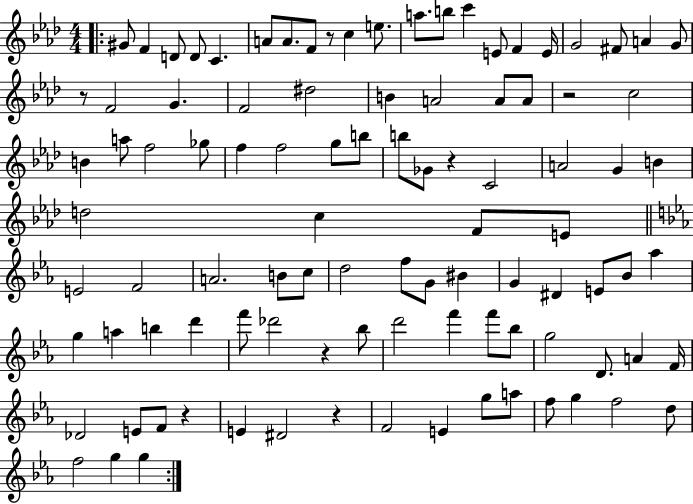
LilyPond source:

{
  \clef treble
  \numericTimeSignature
  \time 4/4
  \key aes \major
  \repeat volta 2 { \bar ".|:" gis'8 f'4 d'8 d'8 c'4. | a'8 a'8. f'8 r8 c''4 e''8. | a''8. b''8 c'''4 e'8 f'4 e'16 | g'2 fis'8 a'4 g'8 | \break r8 f'2 g'4. | f'2 dis''2 | b'4 a'2 a'8 a'8 | r2 c''2 | \break b'4 a''8 f''2 ges''8 | f''4 f''2 g''8 b''8 | b''8 ges'8 r4 c'2 | a'2 g'4 b'4 | \break d''2 c''4 f'8 e'8 | \bar "||" \break \key ees \major e'2 f'2 | a'2. b'8 c''8 | d''2 f''8 g'8 bis'4 | g'4 dis'4 e'8 bes'8 aes''4 | \break g''4 a''4 b''4 d'''4 | f'''8 des'''2 r4 bes''8 | d'''2 f'''4 f'''8 bes''8 | g''2 d'8. a'4 f'16 | \break des'2 e'8 f'8 r4 | e'4 dis'2 r4 | f'2 e'4 g''8 a''8 | f''8 g''4 f''2 d''8 | \break f''2 g''4 g''4 | }
}